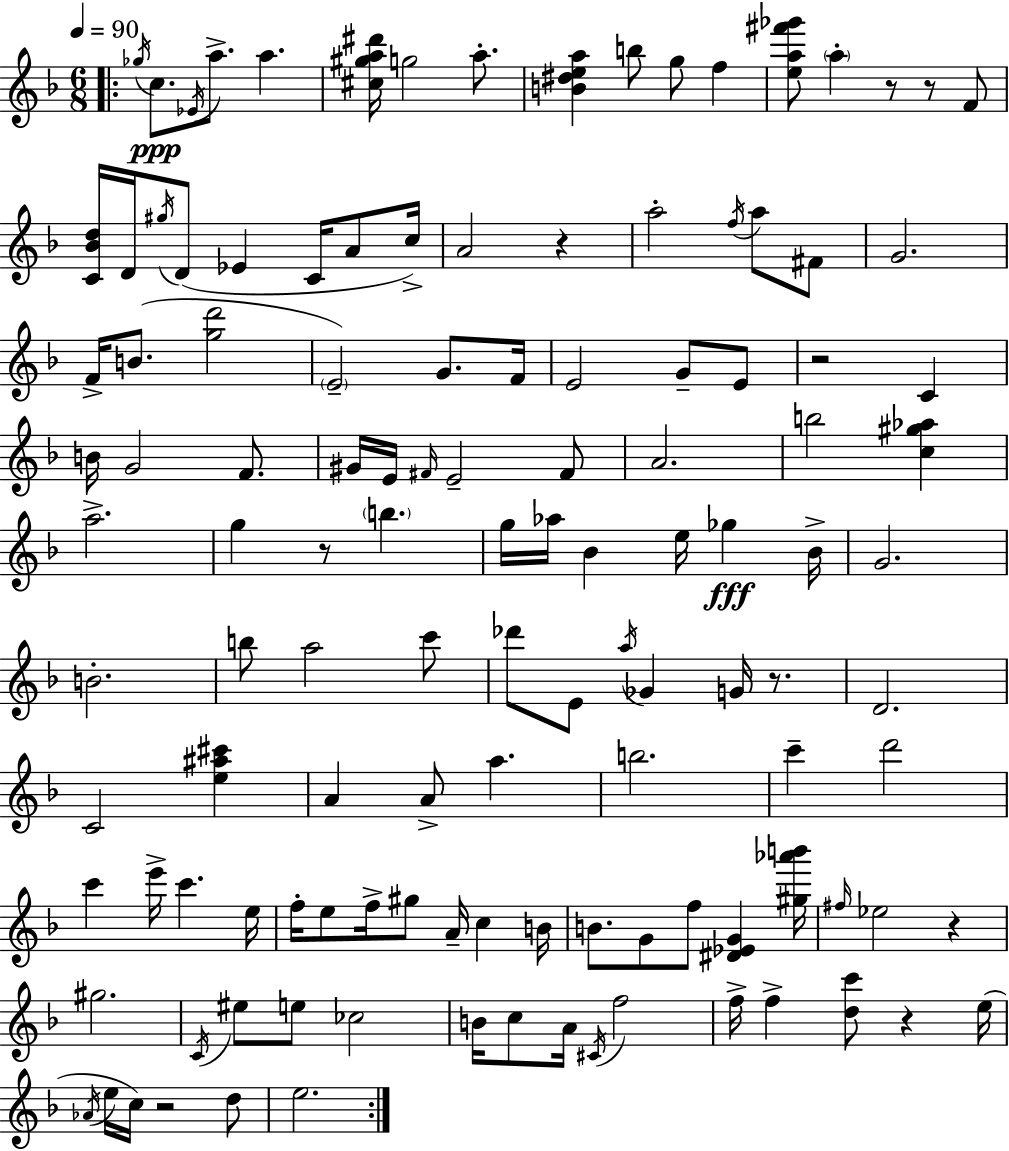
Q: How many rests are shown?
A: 9